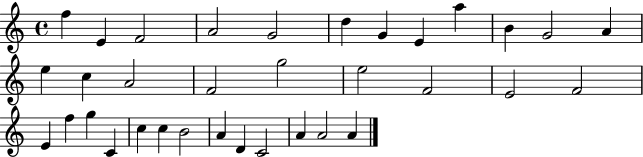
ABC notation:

X:1
T:
M:C
L:1/8
K:C
f2 E2 F4 | A4 G4 | d2 G2 E2 a2 | B2 G4 A2 |
e2 c2 A4 | F4 g4 | e4 F4 | E4 F4 |
E2 f2 g2 C2 | c2 c2 B4 | A2 D2 C4 | A2 A4 A2 |]